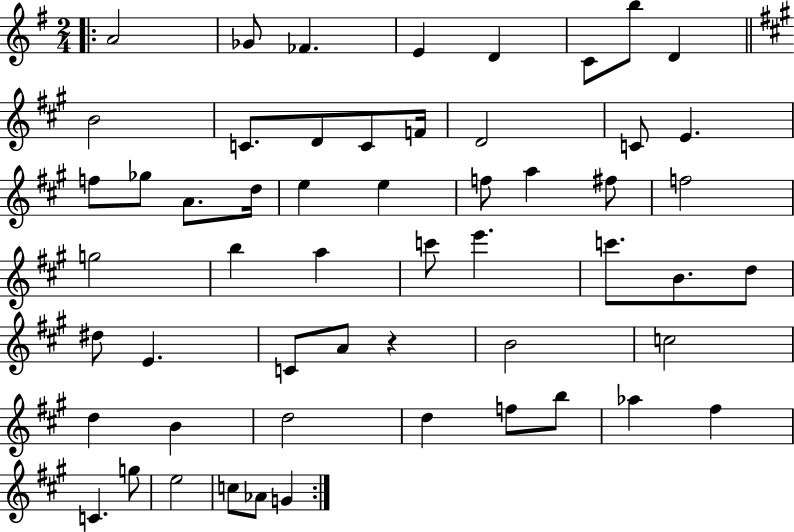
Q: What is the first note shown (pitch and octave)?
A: A4